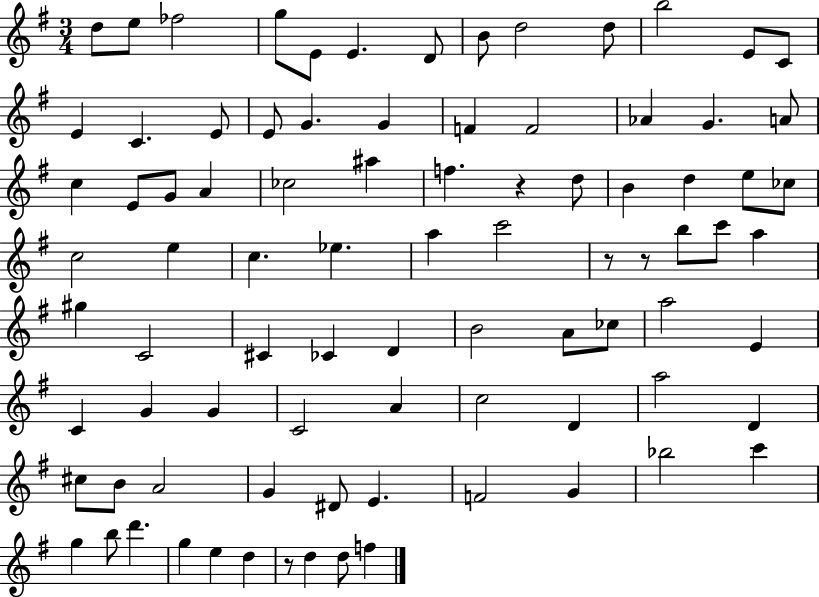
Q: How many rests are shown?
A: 4